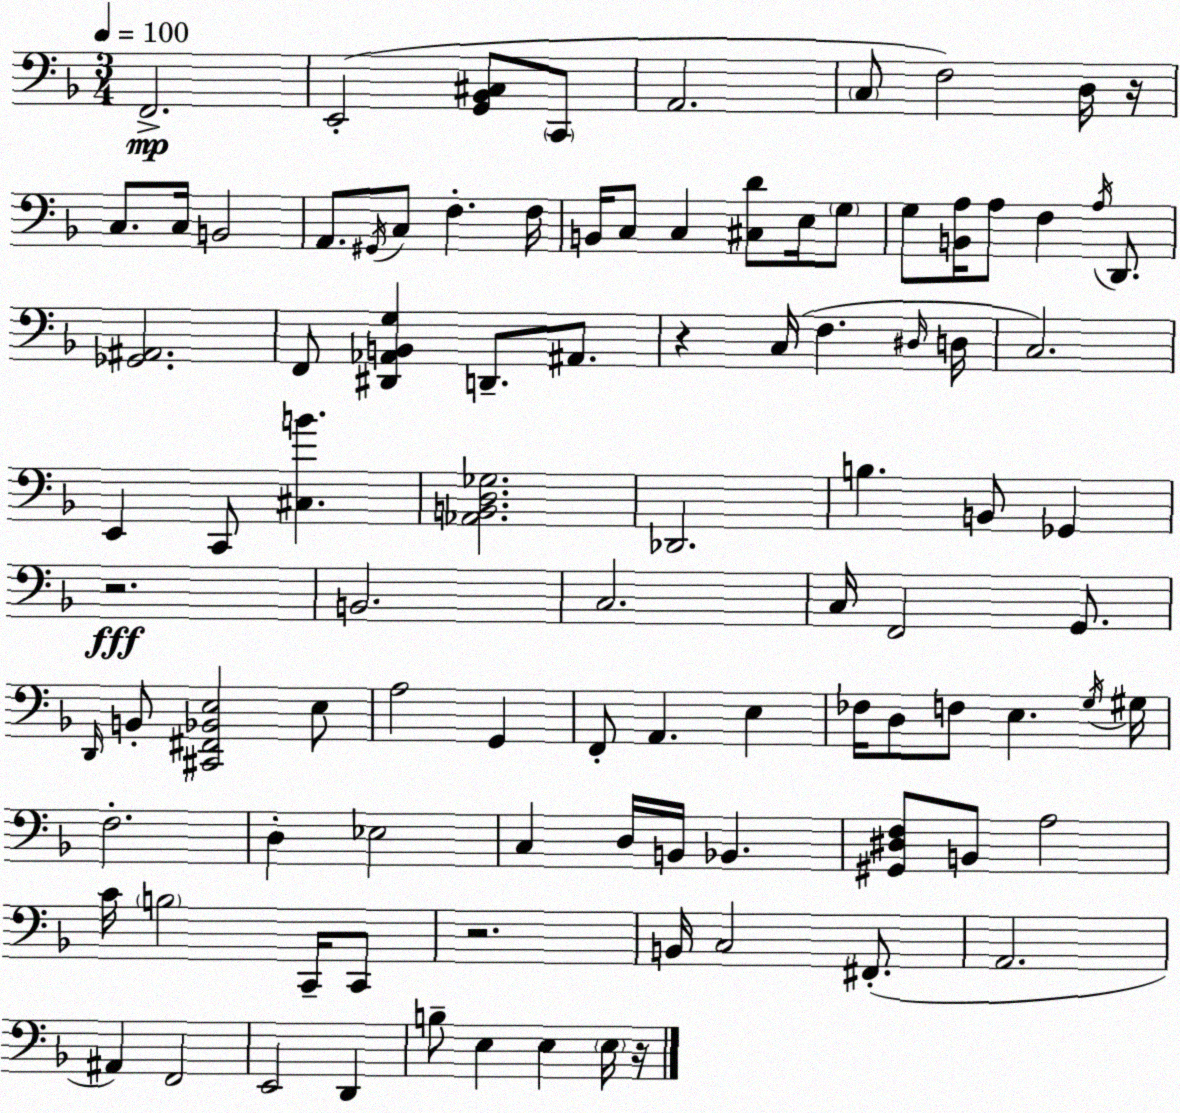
X:1
T:
M:3/4
L:1/8
Q:1/4=100
K:F clef=bass
!mp!!accent!F,,6 | (.E,,4 [G,,B,,^C,] =C,, | A,,6 | C, F,4) D,/2 z/2 |
C,3/2 C,/2 =B,,4 | A,,3/2 {/^G,,/2} C, .F,3 F,/2 | =B,,/2 C, C,2 [^C,D] E,/2 G, | G, [=B,,A,]/2 A, F,2 {/A,/2} D,,3/2 |
[_G,,^A,,]6 | F,, [^D,,_A,,=B,,G,]2 !tenuto!=D,,3/2 ^A,,3/2 | z2 (C,/2 F,3 {^D,/2} =D,/2 | C,6) |
E,,2 C,, [^C,=B]3 | [_A,,=B,,D,_G,]6 | _D,,6 | =B,3 =B,, _G,,2 |
!fff!z6 | =B,,6 | C,6 | C,/2 F,,4 G,,3/2 |
{D,,/2} .=B,, [^C,,^F,,_B,,E,]4 E, | A,4 G,,2 | .F,, A,,3 E,2 | _F,/2 D, =F, E,3 {/G,/2} ^G,/2 |
.F,6 | .D,2 _E,4 | C,2 D,/2 =B,,/2 _B,,3 | [^G,,^D,F,] =B,, A,4 |
C/2 =B,4 !tenuto!C,,/2 C,, | z6 | =B,,/2 C,4 (.^F,,3/2 | A,,6 |
^A,,2) F,,4 | E,,4 D,,2 | !tenuto!=B, E,2 E,2 E,/2 z/2 |]